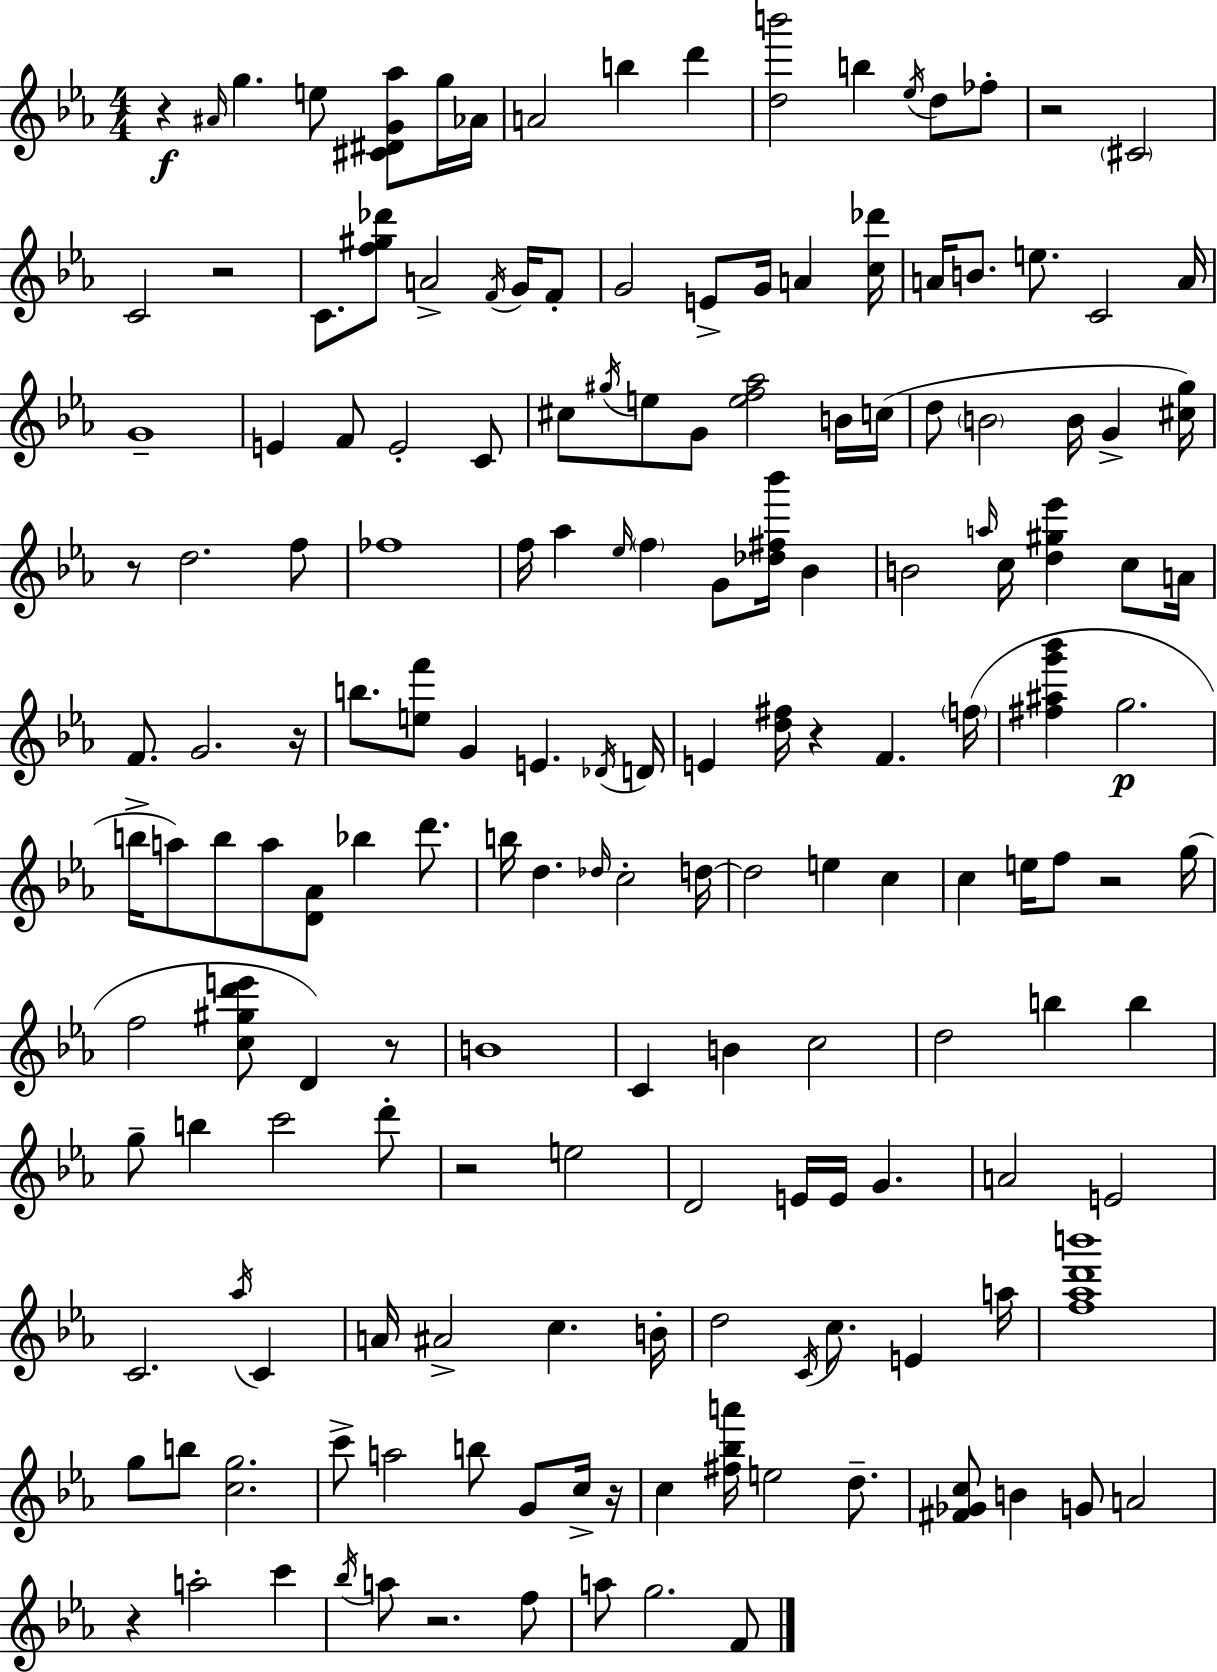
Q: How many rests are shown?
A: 12